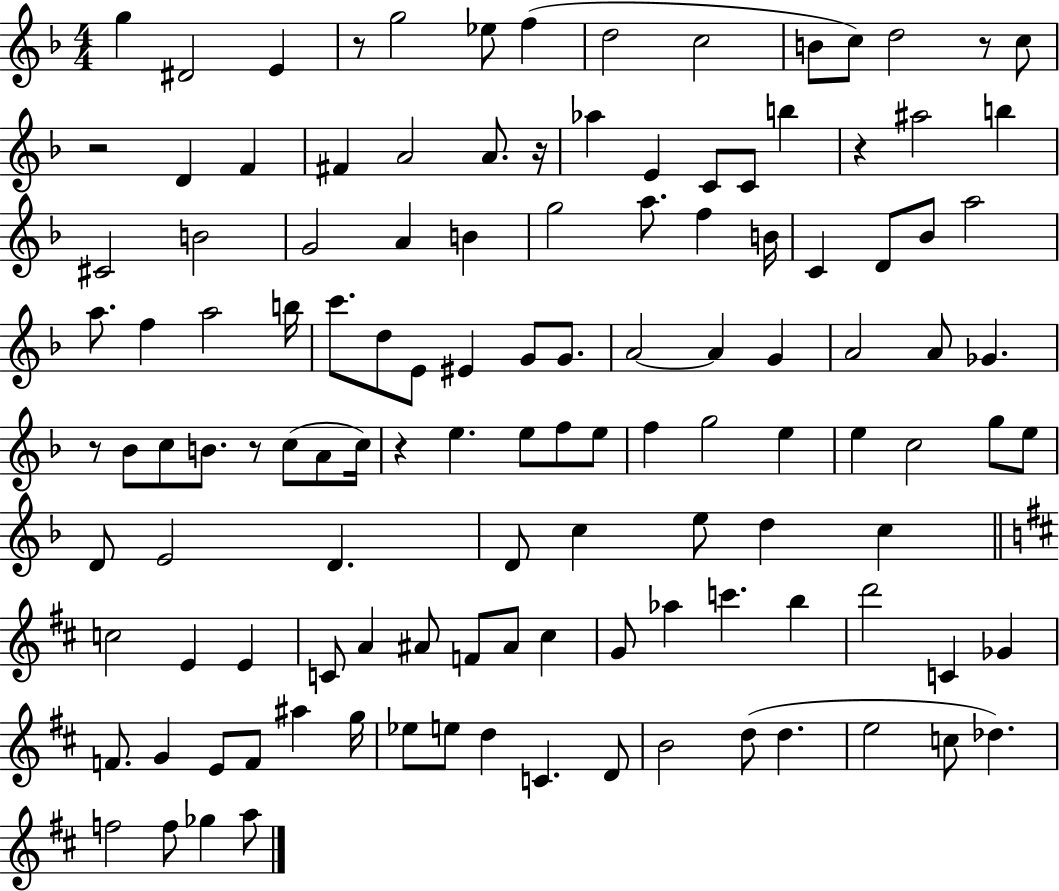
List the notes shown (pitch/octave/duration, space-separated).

G5/q D#4/h E4/q R/e G5/h Eb5/e F5/q D5/h C5/h B4/e C5/e D5/h R/e C5/e R/h D4/q F4/q F#4/q A4/h A4/e. R/s Ab5/q E4/q C4/e C4/e B5/q R/q A#5/h B5/q C#4/h B4/h G4/h A4/q B4/q G5/h A5/e. F5/q B4/s C4/q D4/e Bb4/e A5/h A5/e. F5/q A5/h B5/s C6/e. D5/e E4/e E#4/q G4/e G4/e. A4/h A4/q G4/q A4/h A4/e Gb4/q. R/e Bb4/e C5/e B4/e. R/e C5/e A4/e C5/s R/q E5/q. E5/e F5/e E5/e F5/q G5/h E5/q E5/q C5/h G5/e E5/e D4/e E4/h D4/q. D4/e C5/q E5/e D5/q C5/q C5/h E4/q E4/q C4/e A4/q A#4/e F4/e A#4/e C#5/q G4/e Ab5/q C6/q. B5/q D6/h C4/q Gb4/q F4/e. G4/q E4/e F4/e A#5/q G5/s Eb5/e E5/e D5/q C4/q. D4/e B4/h D5/e D5/q. E5/h C5/e Db5/q. F5/h F5/e Gb5/q A5/e